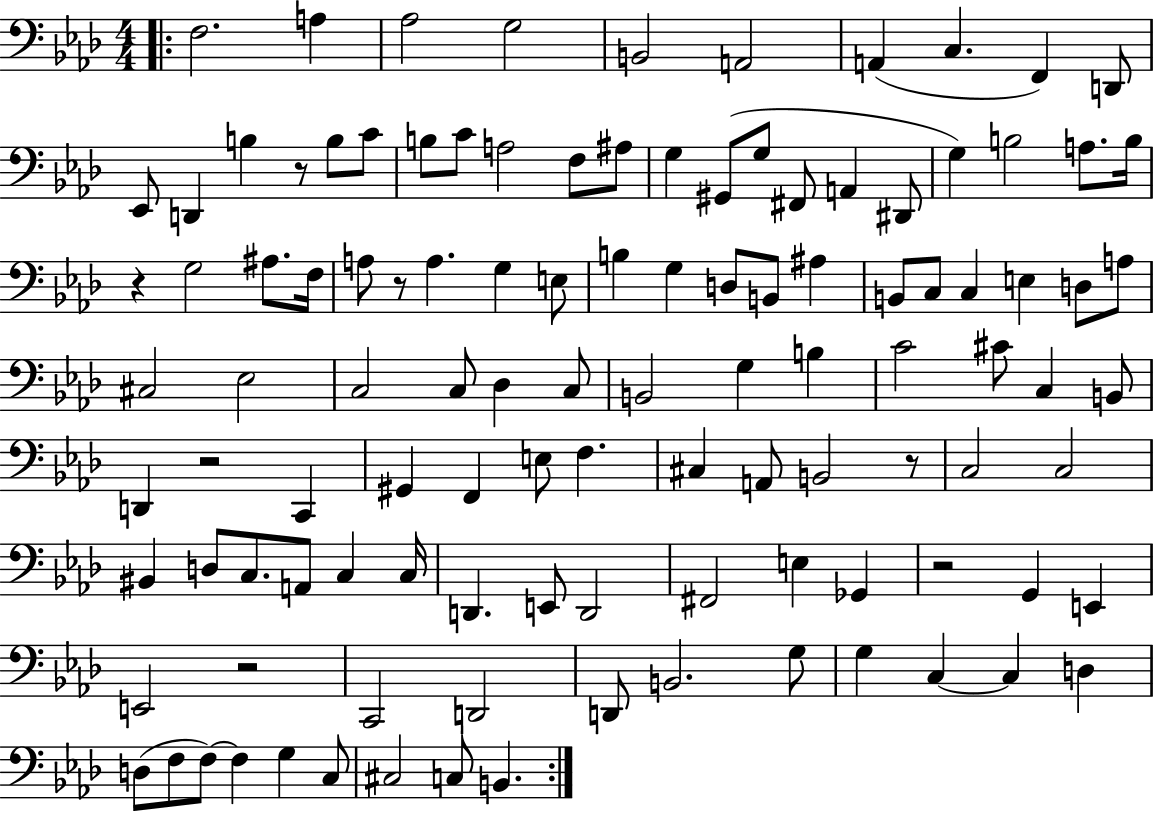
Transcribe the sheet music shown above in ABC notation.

X:1
T:
M:4/4
L:1/8
K:Ab clef=bass
|: F,6 =A,2 | A,4 G,4 | =B,,4 =A,,4 | (=A,,2 C,3 F,,2) =D,, |
E,, =D,,2 =B,2 z =B, C | =B, C =A,4 F, ^A, | G,2 (^G,, =G, ^F,, =A,,2 ^D,, | G,2) =B,4 =A,3/2 =B,/2 |
z2 G,4 ^A,3/2 F,/2 | =A, z =A,3 G,2 =E, | =B,2 G,2 =D, =B,, ^A,2 | =B,, C, C,2 =E,2 =D, =A, |
^C,4 E,4 | C,4 C, D,2 C, | =B,,4 G,2 =B,2 | C4 ^C =C,2 =B,, |
=D,,2 z4 C,,2 | ^G,,2 F,,2 =E, F,3 | ^C,2 =A,, =B,,4 z | C,4 C,4 |
^B,,2 =D, C,3/2 =A,, C,2 C,/2 | =D,,3 =E,, =D,,4 | ^F,,4 =E,2 _G,,2 | z4 G,,2 =E,,2 |
=E,,4 z4 | C,,4 =D,,4 | =D,, =B,,6 G, | G,2 C,2- C,2 =D,2 |
(=D, F, F,-) F,2 G,2 C, | ^C,4 =C, =B,,3 :|